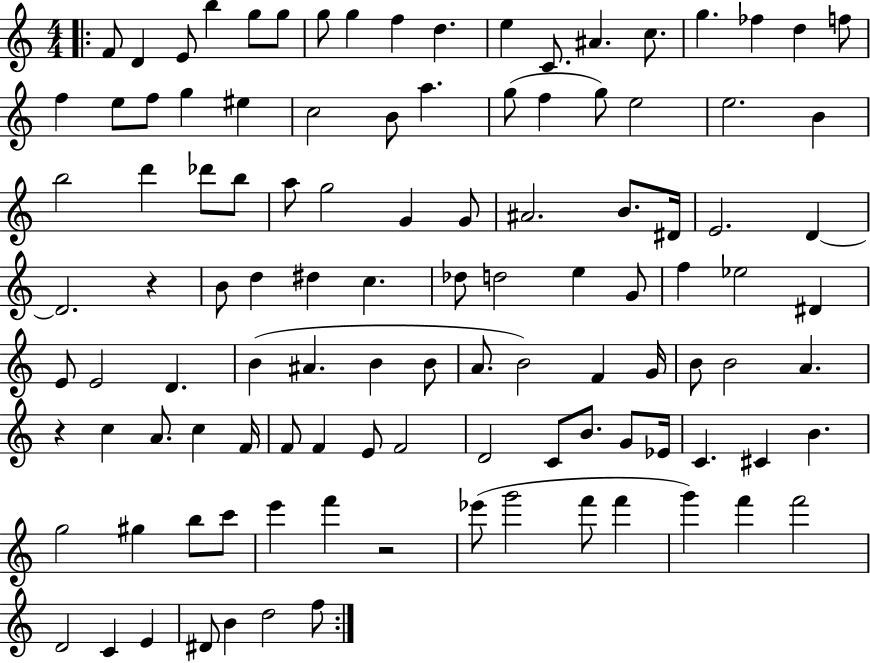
{
  \clef treble
  \numericTimeSignature
  \time 4/4
  \key c \major
  \repeat volta 2 { \bar ".|:" f'8 d'4 e'8 b''4 g''8 g''8 | g''8 g''4 f''4 d''4. | e''4 c'8. ais'4. c''8. | g''4. fes''4 d''4 f''8 | \break f''4 e''8 f''8 g''4 eis''4 | c''2 b'8 a''4. | g''8( f''4 g''8) e''2 | e''2. b'4 | \break b''2 d'''4 des'''8 b''8 | a''8 g''2 g'4 g'8 | ais'2. b'8. dis'16 | e'2. d'4~ | \break d'2. r4 | b'8 d''4 dis''4 c''4. | des''8 d''2 e''4 g'8 | f''4 ees''2 dis'4 | \break e'8 e'2 d'4. | b'4( ais'4. b'4 b'8 | a'8. b'2) f'4 g'16 | b'8 b'2 a'4. | \break r4 c''4 a'8. c''4 f'16 | f'8 f'4 e'8 f'2 | d'2 c'8 b'8. g'8 ees'16 | c'4. cis'4 b'4. | \break g''2 gis''4 b''8 c'''8 | e'''4 f'''4 r2 | ees'''8( g'''2 f'''8 f'''4 | g'''4) f'''4 f'''2 | \break d'2 c'4 e'4 | dis'8 b'4 d''2 f''8 | }
}